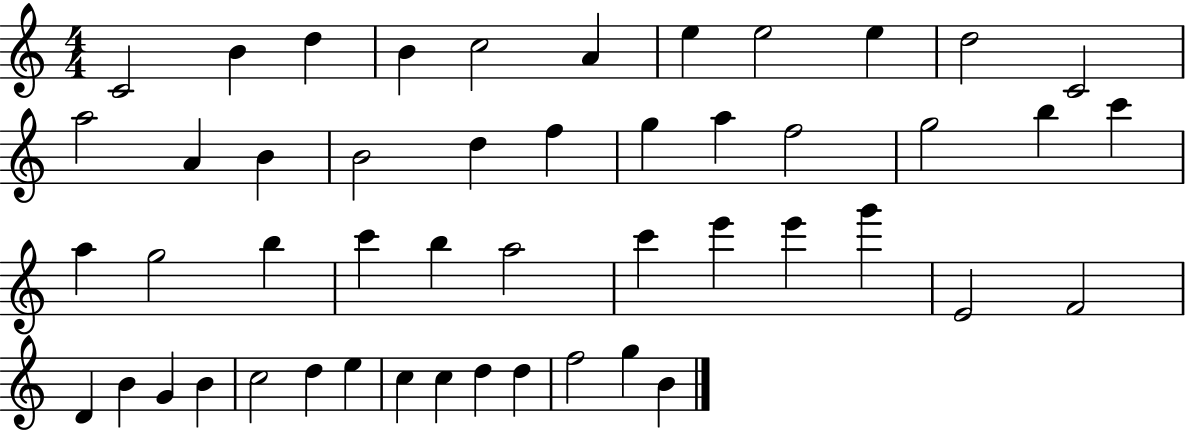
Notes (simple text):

C4/h B4/q D5/q B4/q C5/h A4/q E5/q E5/h E5/q D5/h C4/h A5/h A4/q B4/q B4/h D5/q F5/q G5/q A5/q F5/h G5/h B5/q C6/q A5/q G5/h B5/q C6/q B5/q A5/h C6/q E6/q E6/q G6/q E4/h F4/h D4/q B4/q G4/q B4/q C5/h D5/q E5/q C5/q C5/q D5/q D5/q F5/h G5/q B4/q